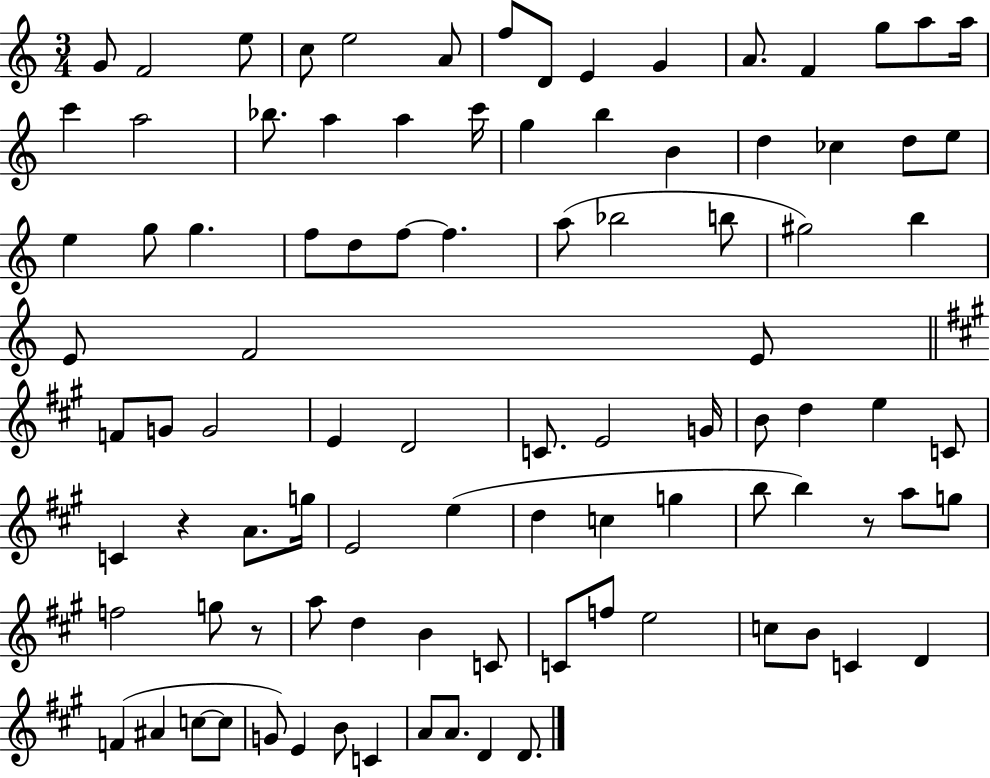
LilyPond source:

{
  \clef treble
  \numericTimeSignature
  \time 3/4
  \key c \major
  g'8 f'2 e''8 | c''8 e''2 a'8 | f''8 d'8 e'4 g'4 | a'8. f'4 g''8 a''8 a''16 | \break c'''4 a''2 | bes''8. a''4 a''4 c'''16 | g''4 b''4 b'4 | d''4 ces''4 d''8 e''8 | \break e''4 g''8 g''4. | f''8 d''8 f''8~ f''4. | a''8( bes''2 b''8 | gis''2) b''4 | \break e'8 f'2 e'8 | \bar "||" \break \key a \major f'8 g'8 g'2 | e'4 d'2 | c'8. e'2 g'16 | b'8 d''4 e''4 c'8 | \break c'4 r4 a'8. g''16 | e'2 e''4( | d''4 c''4 g''4 | b''8 b''4) r8 a''8 g''8 | \break f''2 g''8 r8 | a''8 d''4 b'4 c'8 | c'8 f''8 e''2 | c''8 b'8 c'4 d'4 | \break f'4( ais'4 c''8~ c''8 | g'8) e'4 b'8 c'4 | a'8 a'8. d'4 d'8. | \bar "|."
}